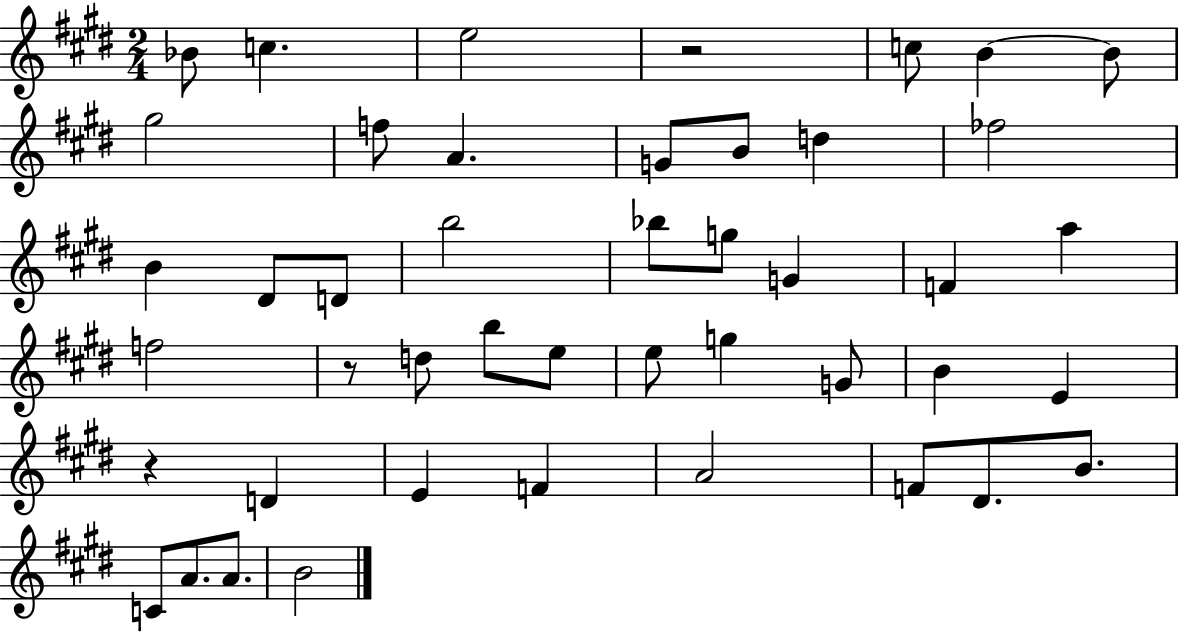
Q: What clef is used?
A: treble